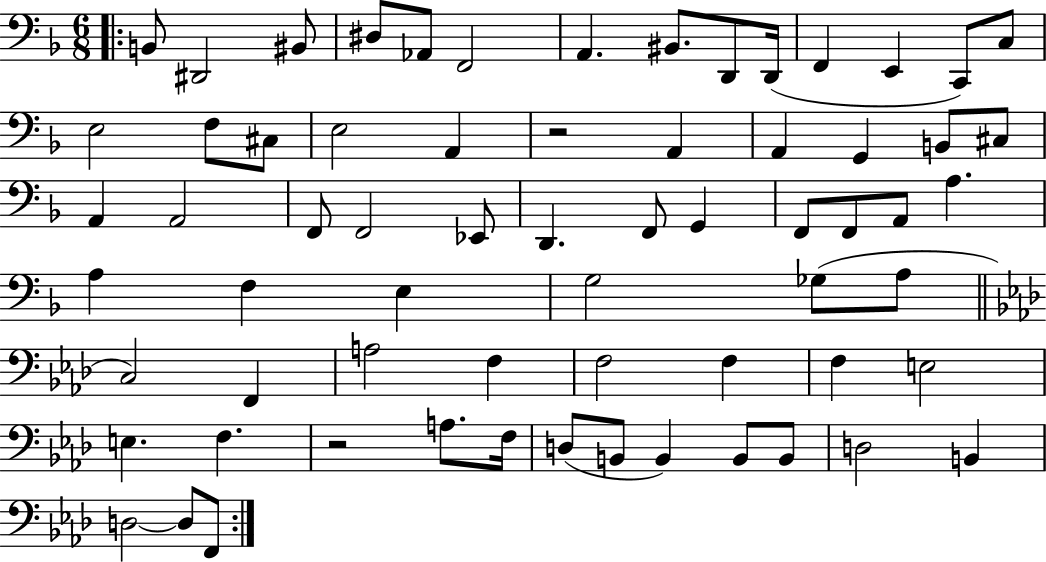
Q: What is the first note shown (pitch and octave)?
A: B2